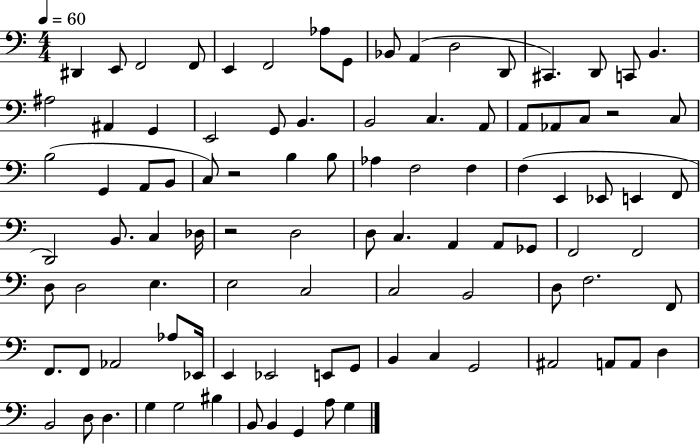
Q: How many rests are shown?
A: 3